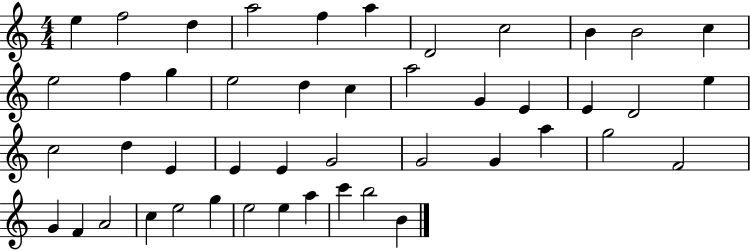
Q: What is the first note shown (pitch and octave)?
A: E5